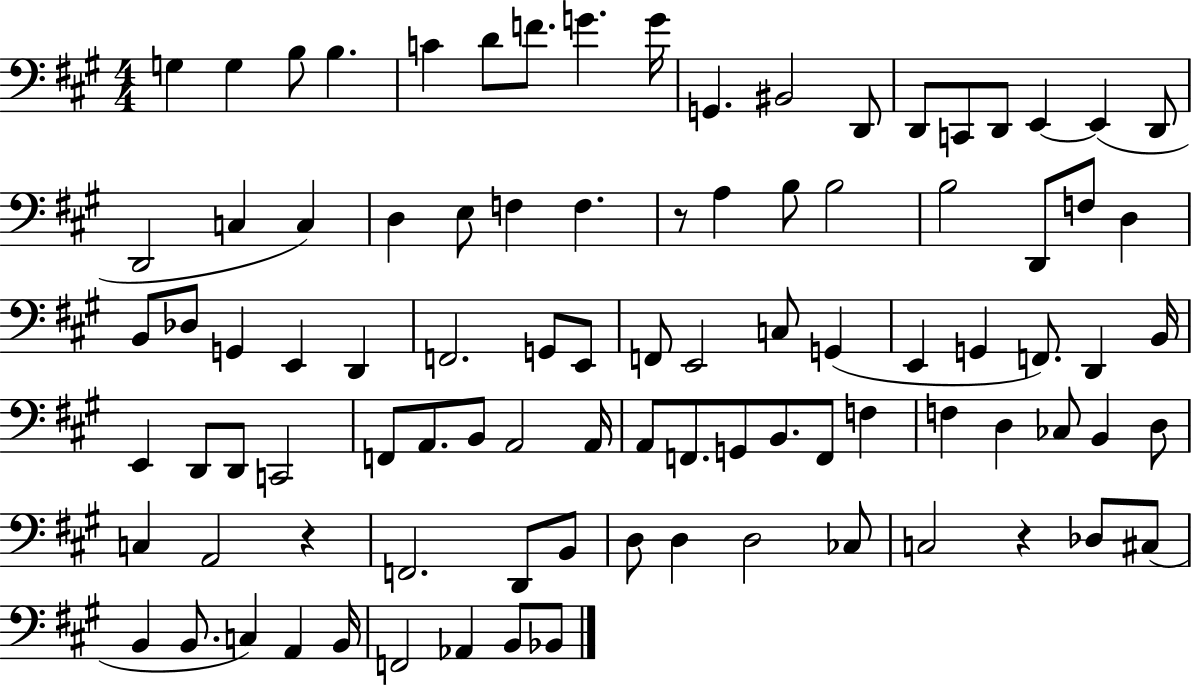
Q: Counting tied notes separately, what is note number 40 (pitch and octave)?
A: E2